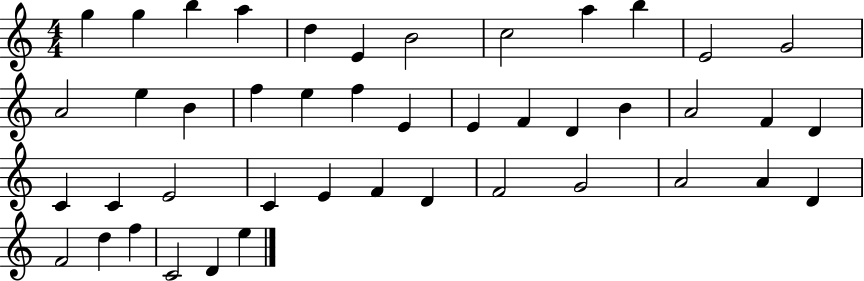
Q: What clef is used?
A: treble